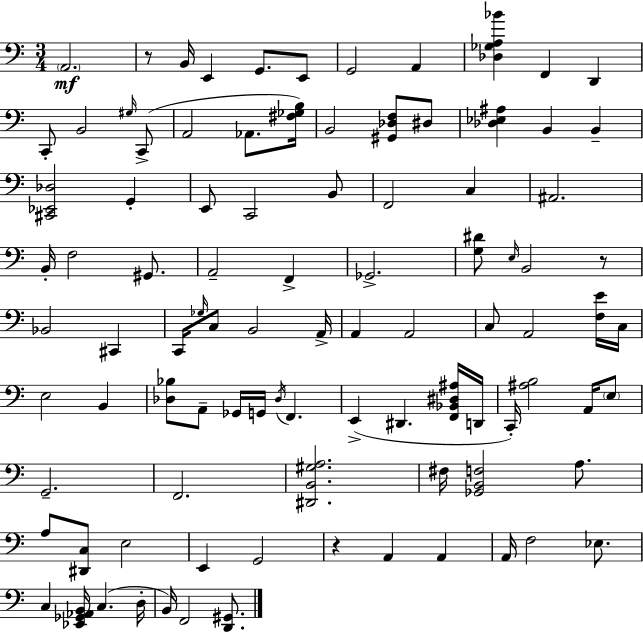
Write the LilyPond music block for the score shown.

{
  \clef bass
  \numericTimeSignature
  \time 3/4
  \key c \major
  \parenthesize a,2.\mf | r8 b,16 e,4 g,8. e,8 | g,2 a,4 | <des ges a bes'>4 f,4 d,4 | \break c,8-. b,2 \grace { gis16 } c,8->( | a,2 aes,8. <fis ges b>16) | b,2 <gis, des f>8 dis8 | <des ees ais>4 b,4 b,4-- | \break <cis, ees, des>2 g,4-. | e,8 c,2 b,8 | f,2 c4 | ais,2. | \break b,16-. f2 gis,8. | a,2-- f,4-> | ges,2.-> | <g dis'>8 \grace { e16 } b,2 r8 | \break bes,2 cis,4 | c,16 \grace { ges16 } c8 b,2 a,16-> | a,4 a,2 | c8 a,2 <f e'>16 c16 | \break e2 b,4 | <des bes>8 a,8-- ges,16 g,16 \acciaccatura { des16 } f,4. | e,4->( dis,4. <f, bes, dis ais>16 d,16 | c,16-.) <ais b>2 a,16 \parenthesize e8 | \break g,2.-- | f,2. | <dis, b, gis a>2. | fis16 <ges, b, f>2 a8. | \break a8 <dis, c>8 e2 | e,4 g,2 | r4 a,4 a,4 | a,16 f2 ees8. | \break c4 <ees, ges, aes, b,>16 c4.( d16-. | b,16) f,2 <d, gis,>8. | \bar "|."
}